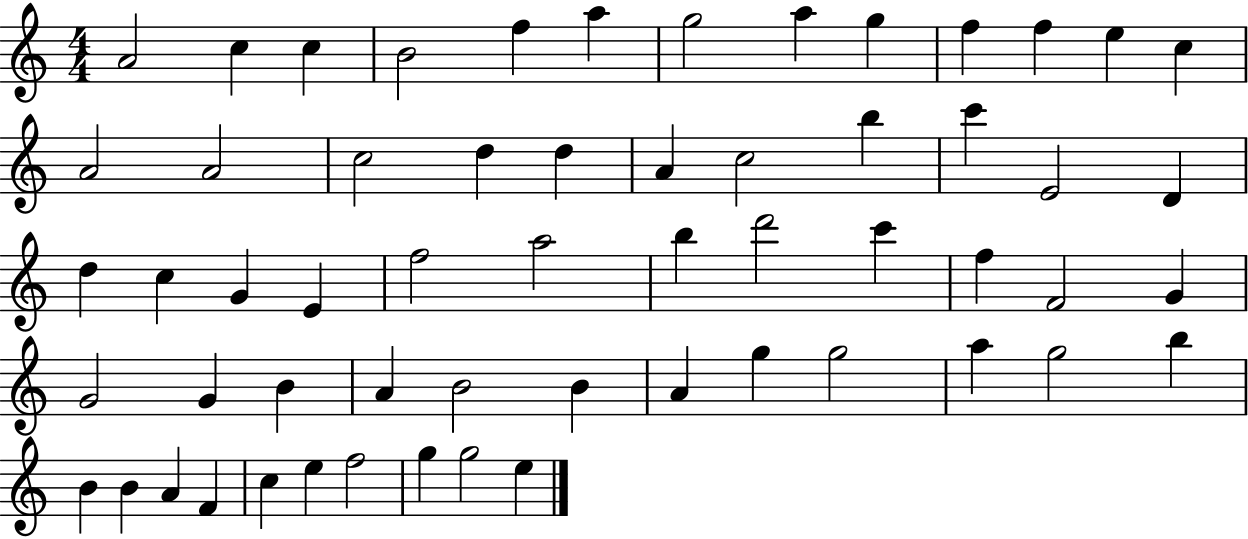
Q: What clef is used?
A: treble